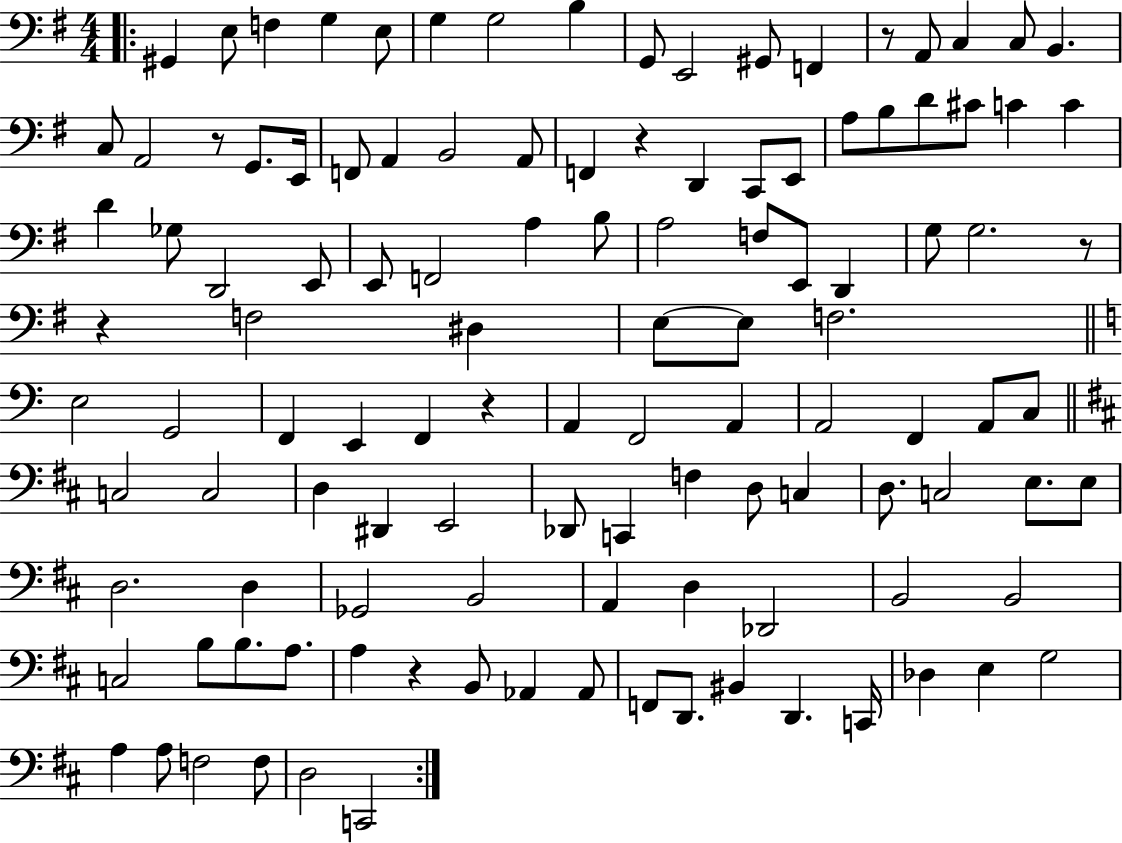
{
  \clef bass
  \numericTimeSignature
  \time 4/4
  \key g \major
  \repeat volta 2 { \bar ".|:" gis,4 e8 f4 g4 e8 | g4 g2 b4 | g,8 e,2 gis,8 f,4 | r8 a,8 c4 c8 b,4. | \break c8 a,2 r8 g,8. e,16 | f,8 a,4 b,2 a,8 | f,4 r4 d,4 c,8 e,8 | a8 b8 d'8 cis'8 c'4 c'4 | \break d'4 ges8 d,2 e,8 | e,8 f,2 a4 b8 | a2 f8 e,8 d,4 | g8 g2. r8 | \break r4 f2 dis4 | e8~ e8 f2. | \bar "||" \break \key c \major e2 g,2 | f,4 e,4 f,4 r4 | a,4 f,2 a,4 | a,2 f,4 a,8 c8 | \break \bar "||" \break \key d \major c2 c2 | d4 dis,4 e,2 | des,8 c,4 f4 d8 c4 | d8. c2 e8. e8 | \break d2. d4 | ges,2 b,2 | a,4 d4 des,2 | b,2 b,2 | \break c2 b8 b8. a8. | a4 r4 b,8 aes,4 aes,8 | f,8 d,8. bis,4 d,4. c,16 | des4 e4 g2 | \break a4 a8 f2 f8 | d2 c,2 | }
}